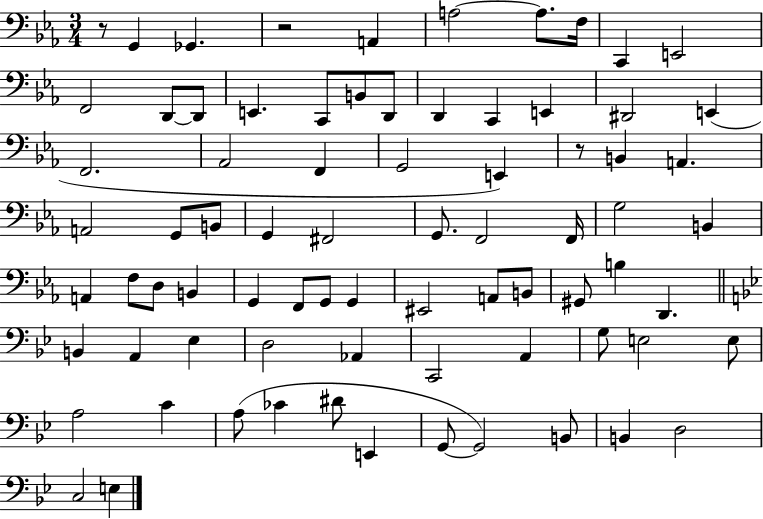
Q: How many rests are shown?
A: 3